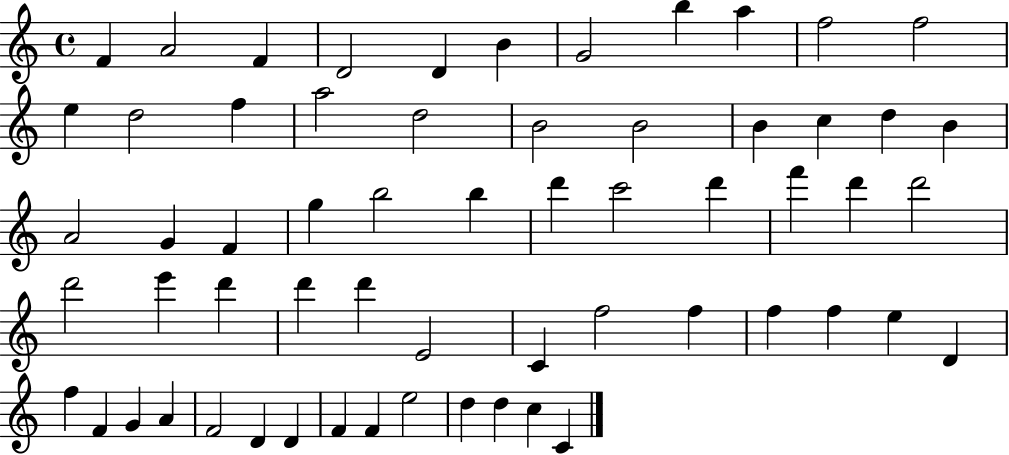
{
  \clef treble
  \time 4/4
  \defaultTimeSignature
  \key c \major
  f'4 a'2 f'4 | d'2 d'4 b'4 | g'2 b''4 a''4 | f''2 f''2 | \break e''4 d''2 f''4 | a''2 d''2 | b'2 b'2 | b'4 c''4 d''4 b'4 | \break a'2 g'4 f'4 | g''4 b''2 b''4 | d'''4 c'''2 d'''4 | f'''4 d'''4 d'''2 | \break d'''2 e'''4 d'''4 | d'''4 d'''4 e'2 | c'4 f''2 f''4 | f''4 f''4 e''4 d'4 | \break f''4 f'4 g'4 a'4 | f'2 d'4 d'4 | f'4 f'4 e''2 | d''4 d''4 c''4 c'4 | \break \bar "|."
}